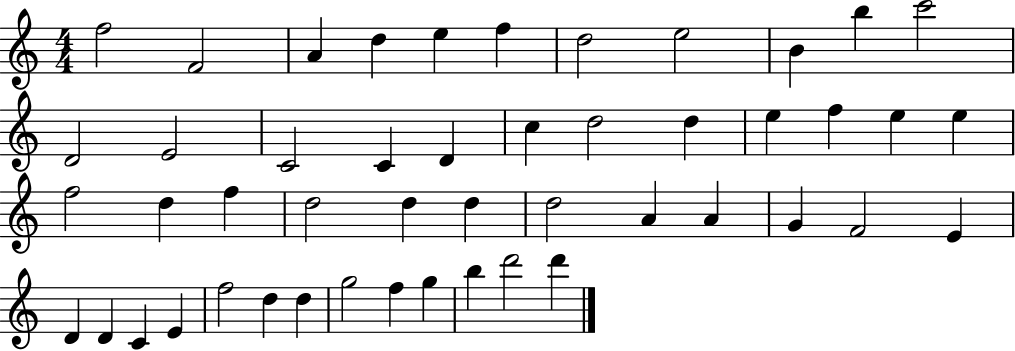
X:1
T:
M:4/4
L:1/8
K:C
f4 F4 | A2 d2 e2 f2 | d4 e4 | B2 b2 c'4 |
D4 E4 | C4 C2 D2 | c2 d4 d2 | e2 f2 e2 e2 |
f4 d2 f2 | d4 d2 d2 | d4 A2 A2 | G2 F4 E2 |
D2 D2 C2 E2 | f4 d2 d2 | g4 f2 g2 | b2 d'4 d'2 |]